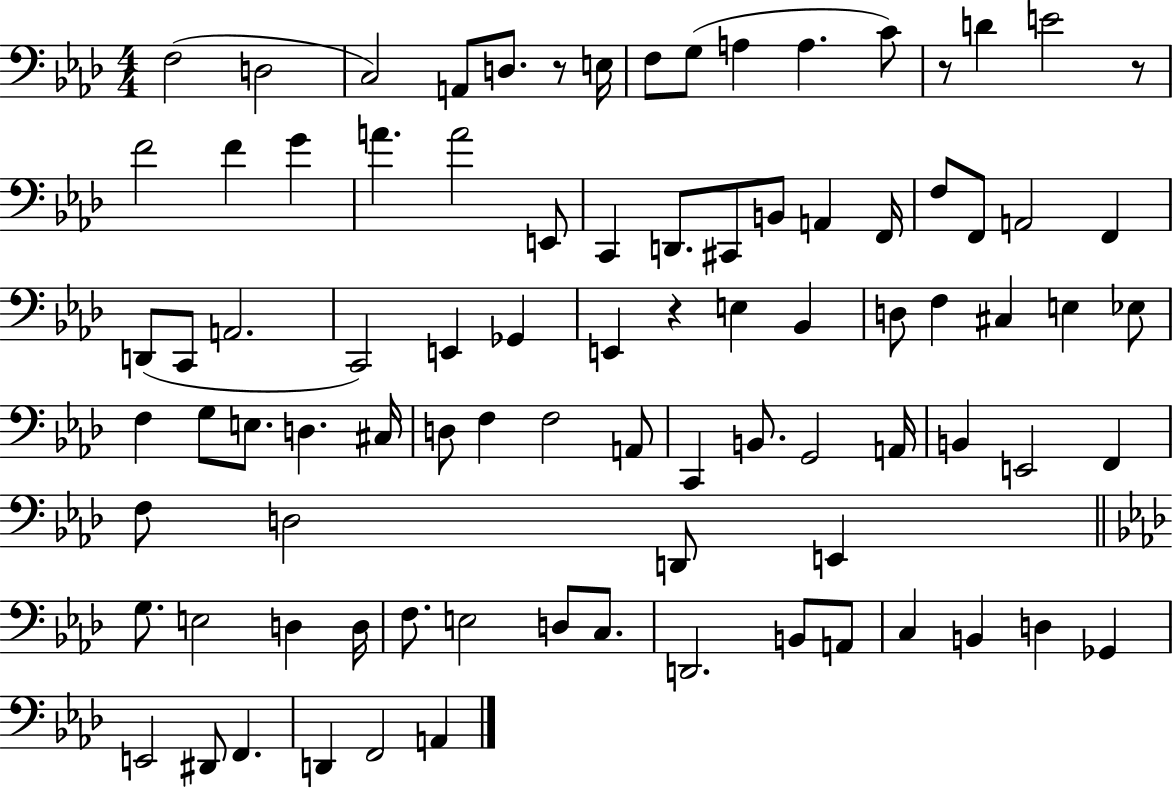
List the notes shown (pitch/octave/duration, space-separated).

F3/h D3/h C3/h A2/e D3/e. R/e E3/s F3/e G3/e A3/q A3/q. C4/e R/e D4/q E4/h R/e F4/h F4/q G4/q A4/q. A4/h E2/e C2/q D2/e. C#2/e B2/e A2/q F2/s F3/e F2/e A2/h F2/q D2/e C2/e A2/h. C2/h E2/q Gb2/q E2/q R/q E3/q Bb2/q D3/e F3/q C#3/q E3/q Eb3/e F3/q G3/e E3/e. D3/q. C#3/s D3/e F3/q F3/h A2/e C2/q B2/e. G2/h A2/s B2/q E2/h F2/q F3/e D3/h D2/e E2/q G3/e. E3/h D3/q D3/s F3/e. E3/h D3/e C3/e. D2/h. B2/e A2/e C3/q B2/q D3/q Gb2/q E2/h D#2/e F2/q. D2/q F2/h A2/q